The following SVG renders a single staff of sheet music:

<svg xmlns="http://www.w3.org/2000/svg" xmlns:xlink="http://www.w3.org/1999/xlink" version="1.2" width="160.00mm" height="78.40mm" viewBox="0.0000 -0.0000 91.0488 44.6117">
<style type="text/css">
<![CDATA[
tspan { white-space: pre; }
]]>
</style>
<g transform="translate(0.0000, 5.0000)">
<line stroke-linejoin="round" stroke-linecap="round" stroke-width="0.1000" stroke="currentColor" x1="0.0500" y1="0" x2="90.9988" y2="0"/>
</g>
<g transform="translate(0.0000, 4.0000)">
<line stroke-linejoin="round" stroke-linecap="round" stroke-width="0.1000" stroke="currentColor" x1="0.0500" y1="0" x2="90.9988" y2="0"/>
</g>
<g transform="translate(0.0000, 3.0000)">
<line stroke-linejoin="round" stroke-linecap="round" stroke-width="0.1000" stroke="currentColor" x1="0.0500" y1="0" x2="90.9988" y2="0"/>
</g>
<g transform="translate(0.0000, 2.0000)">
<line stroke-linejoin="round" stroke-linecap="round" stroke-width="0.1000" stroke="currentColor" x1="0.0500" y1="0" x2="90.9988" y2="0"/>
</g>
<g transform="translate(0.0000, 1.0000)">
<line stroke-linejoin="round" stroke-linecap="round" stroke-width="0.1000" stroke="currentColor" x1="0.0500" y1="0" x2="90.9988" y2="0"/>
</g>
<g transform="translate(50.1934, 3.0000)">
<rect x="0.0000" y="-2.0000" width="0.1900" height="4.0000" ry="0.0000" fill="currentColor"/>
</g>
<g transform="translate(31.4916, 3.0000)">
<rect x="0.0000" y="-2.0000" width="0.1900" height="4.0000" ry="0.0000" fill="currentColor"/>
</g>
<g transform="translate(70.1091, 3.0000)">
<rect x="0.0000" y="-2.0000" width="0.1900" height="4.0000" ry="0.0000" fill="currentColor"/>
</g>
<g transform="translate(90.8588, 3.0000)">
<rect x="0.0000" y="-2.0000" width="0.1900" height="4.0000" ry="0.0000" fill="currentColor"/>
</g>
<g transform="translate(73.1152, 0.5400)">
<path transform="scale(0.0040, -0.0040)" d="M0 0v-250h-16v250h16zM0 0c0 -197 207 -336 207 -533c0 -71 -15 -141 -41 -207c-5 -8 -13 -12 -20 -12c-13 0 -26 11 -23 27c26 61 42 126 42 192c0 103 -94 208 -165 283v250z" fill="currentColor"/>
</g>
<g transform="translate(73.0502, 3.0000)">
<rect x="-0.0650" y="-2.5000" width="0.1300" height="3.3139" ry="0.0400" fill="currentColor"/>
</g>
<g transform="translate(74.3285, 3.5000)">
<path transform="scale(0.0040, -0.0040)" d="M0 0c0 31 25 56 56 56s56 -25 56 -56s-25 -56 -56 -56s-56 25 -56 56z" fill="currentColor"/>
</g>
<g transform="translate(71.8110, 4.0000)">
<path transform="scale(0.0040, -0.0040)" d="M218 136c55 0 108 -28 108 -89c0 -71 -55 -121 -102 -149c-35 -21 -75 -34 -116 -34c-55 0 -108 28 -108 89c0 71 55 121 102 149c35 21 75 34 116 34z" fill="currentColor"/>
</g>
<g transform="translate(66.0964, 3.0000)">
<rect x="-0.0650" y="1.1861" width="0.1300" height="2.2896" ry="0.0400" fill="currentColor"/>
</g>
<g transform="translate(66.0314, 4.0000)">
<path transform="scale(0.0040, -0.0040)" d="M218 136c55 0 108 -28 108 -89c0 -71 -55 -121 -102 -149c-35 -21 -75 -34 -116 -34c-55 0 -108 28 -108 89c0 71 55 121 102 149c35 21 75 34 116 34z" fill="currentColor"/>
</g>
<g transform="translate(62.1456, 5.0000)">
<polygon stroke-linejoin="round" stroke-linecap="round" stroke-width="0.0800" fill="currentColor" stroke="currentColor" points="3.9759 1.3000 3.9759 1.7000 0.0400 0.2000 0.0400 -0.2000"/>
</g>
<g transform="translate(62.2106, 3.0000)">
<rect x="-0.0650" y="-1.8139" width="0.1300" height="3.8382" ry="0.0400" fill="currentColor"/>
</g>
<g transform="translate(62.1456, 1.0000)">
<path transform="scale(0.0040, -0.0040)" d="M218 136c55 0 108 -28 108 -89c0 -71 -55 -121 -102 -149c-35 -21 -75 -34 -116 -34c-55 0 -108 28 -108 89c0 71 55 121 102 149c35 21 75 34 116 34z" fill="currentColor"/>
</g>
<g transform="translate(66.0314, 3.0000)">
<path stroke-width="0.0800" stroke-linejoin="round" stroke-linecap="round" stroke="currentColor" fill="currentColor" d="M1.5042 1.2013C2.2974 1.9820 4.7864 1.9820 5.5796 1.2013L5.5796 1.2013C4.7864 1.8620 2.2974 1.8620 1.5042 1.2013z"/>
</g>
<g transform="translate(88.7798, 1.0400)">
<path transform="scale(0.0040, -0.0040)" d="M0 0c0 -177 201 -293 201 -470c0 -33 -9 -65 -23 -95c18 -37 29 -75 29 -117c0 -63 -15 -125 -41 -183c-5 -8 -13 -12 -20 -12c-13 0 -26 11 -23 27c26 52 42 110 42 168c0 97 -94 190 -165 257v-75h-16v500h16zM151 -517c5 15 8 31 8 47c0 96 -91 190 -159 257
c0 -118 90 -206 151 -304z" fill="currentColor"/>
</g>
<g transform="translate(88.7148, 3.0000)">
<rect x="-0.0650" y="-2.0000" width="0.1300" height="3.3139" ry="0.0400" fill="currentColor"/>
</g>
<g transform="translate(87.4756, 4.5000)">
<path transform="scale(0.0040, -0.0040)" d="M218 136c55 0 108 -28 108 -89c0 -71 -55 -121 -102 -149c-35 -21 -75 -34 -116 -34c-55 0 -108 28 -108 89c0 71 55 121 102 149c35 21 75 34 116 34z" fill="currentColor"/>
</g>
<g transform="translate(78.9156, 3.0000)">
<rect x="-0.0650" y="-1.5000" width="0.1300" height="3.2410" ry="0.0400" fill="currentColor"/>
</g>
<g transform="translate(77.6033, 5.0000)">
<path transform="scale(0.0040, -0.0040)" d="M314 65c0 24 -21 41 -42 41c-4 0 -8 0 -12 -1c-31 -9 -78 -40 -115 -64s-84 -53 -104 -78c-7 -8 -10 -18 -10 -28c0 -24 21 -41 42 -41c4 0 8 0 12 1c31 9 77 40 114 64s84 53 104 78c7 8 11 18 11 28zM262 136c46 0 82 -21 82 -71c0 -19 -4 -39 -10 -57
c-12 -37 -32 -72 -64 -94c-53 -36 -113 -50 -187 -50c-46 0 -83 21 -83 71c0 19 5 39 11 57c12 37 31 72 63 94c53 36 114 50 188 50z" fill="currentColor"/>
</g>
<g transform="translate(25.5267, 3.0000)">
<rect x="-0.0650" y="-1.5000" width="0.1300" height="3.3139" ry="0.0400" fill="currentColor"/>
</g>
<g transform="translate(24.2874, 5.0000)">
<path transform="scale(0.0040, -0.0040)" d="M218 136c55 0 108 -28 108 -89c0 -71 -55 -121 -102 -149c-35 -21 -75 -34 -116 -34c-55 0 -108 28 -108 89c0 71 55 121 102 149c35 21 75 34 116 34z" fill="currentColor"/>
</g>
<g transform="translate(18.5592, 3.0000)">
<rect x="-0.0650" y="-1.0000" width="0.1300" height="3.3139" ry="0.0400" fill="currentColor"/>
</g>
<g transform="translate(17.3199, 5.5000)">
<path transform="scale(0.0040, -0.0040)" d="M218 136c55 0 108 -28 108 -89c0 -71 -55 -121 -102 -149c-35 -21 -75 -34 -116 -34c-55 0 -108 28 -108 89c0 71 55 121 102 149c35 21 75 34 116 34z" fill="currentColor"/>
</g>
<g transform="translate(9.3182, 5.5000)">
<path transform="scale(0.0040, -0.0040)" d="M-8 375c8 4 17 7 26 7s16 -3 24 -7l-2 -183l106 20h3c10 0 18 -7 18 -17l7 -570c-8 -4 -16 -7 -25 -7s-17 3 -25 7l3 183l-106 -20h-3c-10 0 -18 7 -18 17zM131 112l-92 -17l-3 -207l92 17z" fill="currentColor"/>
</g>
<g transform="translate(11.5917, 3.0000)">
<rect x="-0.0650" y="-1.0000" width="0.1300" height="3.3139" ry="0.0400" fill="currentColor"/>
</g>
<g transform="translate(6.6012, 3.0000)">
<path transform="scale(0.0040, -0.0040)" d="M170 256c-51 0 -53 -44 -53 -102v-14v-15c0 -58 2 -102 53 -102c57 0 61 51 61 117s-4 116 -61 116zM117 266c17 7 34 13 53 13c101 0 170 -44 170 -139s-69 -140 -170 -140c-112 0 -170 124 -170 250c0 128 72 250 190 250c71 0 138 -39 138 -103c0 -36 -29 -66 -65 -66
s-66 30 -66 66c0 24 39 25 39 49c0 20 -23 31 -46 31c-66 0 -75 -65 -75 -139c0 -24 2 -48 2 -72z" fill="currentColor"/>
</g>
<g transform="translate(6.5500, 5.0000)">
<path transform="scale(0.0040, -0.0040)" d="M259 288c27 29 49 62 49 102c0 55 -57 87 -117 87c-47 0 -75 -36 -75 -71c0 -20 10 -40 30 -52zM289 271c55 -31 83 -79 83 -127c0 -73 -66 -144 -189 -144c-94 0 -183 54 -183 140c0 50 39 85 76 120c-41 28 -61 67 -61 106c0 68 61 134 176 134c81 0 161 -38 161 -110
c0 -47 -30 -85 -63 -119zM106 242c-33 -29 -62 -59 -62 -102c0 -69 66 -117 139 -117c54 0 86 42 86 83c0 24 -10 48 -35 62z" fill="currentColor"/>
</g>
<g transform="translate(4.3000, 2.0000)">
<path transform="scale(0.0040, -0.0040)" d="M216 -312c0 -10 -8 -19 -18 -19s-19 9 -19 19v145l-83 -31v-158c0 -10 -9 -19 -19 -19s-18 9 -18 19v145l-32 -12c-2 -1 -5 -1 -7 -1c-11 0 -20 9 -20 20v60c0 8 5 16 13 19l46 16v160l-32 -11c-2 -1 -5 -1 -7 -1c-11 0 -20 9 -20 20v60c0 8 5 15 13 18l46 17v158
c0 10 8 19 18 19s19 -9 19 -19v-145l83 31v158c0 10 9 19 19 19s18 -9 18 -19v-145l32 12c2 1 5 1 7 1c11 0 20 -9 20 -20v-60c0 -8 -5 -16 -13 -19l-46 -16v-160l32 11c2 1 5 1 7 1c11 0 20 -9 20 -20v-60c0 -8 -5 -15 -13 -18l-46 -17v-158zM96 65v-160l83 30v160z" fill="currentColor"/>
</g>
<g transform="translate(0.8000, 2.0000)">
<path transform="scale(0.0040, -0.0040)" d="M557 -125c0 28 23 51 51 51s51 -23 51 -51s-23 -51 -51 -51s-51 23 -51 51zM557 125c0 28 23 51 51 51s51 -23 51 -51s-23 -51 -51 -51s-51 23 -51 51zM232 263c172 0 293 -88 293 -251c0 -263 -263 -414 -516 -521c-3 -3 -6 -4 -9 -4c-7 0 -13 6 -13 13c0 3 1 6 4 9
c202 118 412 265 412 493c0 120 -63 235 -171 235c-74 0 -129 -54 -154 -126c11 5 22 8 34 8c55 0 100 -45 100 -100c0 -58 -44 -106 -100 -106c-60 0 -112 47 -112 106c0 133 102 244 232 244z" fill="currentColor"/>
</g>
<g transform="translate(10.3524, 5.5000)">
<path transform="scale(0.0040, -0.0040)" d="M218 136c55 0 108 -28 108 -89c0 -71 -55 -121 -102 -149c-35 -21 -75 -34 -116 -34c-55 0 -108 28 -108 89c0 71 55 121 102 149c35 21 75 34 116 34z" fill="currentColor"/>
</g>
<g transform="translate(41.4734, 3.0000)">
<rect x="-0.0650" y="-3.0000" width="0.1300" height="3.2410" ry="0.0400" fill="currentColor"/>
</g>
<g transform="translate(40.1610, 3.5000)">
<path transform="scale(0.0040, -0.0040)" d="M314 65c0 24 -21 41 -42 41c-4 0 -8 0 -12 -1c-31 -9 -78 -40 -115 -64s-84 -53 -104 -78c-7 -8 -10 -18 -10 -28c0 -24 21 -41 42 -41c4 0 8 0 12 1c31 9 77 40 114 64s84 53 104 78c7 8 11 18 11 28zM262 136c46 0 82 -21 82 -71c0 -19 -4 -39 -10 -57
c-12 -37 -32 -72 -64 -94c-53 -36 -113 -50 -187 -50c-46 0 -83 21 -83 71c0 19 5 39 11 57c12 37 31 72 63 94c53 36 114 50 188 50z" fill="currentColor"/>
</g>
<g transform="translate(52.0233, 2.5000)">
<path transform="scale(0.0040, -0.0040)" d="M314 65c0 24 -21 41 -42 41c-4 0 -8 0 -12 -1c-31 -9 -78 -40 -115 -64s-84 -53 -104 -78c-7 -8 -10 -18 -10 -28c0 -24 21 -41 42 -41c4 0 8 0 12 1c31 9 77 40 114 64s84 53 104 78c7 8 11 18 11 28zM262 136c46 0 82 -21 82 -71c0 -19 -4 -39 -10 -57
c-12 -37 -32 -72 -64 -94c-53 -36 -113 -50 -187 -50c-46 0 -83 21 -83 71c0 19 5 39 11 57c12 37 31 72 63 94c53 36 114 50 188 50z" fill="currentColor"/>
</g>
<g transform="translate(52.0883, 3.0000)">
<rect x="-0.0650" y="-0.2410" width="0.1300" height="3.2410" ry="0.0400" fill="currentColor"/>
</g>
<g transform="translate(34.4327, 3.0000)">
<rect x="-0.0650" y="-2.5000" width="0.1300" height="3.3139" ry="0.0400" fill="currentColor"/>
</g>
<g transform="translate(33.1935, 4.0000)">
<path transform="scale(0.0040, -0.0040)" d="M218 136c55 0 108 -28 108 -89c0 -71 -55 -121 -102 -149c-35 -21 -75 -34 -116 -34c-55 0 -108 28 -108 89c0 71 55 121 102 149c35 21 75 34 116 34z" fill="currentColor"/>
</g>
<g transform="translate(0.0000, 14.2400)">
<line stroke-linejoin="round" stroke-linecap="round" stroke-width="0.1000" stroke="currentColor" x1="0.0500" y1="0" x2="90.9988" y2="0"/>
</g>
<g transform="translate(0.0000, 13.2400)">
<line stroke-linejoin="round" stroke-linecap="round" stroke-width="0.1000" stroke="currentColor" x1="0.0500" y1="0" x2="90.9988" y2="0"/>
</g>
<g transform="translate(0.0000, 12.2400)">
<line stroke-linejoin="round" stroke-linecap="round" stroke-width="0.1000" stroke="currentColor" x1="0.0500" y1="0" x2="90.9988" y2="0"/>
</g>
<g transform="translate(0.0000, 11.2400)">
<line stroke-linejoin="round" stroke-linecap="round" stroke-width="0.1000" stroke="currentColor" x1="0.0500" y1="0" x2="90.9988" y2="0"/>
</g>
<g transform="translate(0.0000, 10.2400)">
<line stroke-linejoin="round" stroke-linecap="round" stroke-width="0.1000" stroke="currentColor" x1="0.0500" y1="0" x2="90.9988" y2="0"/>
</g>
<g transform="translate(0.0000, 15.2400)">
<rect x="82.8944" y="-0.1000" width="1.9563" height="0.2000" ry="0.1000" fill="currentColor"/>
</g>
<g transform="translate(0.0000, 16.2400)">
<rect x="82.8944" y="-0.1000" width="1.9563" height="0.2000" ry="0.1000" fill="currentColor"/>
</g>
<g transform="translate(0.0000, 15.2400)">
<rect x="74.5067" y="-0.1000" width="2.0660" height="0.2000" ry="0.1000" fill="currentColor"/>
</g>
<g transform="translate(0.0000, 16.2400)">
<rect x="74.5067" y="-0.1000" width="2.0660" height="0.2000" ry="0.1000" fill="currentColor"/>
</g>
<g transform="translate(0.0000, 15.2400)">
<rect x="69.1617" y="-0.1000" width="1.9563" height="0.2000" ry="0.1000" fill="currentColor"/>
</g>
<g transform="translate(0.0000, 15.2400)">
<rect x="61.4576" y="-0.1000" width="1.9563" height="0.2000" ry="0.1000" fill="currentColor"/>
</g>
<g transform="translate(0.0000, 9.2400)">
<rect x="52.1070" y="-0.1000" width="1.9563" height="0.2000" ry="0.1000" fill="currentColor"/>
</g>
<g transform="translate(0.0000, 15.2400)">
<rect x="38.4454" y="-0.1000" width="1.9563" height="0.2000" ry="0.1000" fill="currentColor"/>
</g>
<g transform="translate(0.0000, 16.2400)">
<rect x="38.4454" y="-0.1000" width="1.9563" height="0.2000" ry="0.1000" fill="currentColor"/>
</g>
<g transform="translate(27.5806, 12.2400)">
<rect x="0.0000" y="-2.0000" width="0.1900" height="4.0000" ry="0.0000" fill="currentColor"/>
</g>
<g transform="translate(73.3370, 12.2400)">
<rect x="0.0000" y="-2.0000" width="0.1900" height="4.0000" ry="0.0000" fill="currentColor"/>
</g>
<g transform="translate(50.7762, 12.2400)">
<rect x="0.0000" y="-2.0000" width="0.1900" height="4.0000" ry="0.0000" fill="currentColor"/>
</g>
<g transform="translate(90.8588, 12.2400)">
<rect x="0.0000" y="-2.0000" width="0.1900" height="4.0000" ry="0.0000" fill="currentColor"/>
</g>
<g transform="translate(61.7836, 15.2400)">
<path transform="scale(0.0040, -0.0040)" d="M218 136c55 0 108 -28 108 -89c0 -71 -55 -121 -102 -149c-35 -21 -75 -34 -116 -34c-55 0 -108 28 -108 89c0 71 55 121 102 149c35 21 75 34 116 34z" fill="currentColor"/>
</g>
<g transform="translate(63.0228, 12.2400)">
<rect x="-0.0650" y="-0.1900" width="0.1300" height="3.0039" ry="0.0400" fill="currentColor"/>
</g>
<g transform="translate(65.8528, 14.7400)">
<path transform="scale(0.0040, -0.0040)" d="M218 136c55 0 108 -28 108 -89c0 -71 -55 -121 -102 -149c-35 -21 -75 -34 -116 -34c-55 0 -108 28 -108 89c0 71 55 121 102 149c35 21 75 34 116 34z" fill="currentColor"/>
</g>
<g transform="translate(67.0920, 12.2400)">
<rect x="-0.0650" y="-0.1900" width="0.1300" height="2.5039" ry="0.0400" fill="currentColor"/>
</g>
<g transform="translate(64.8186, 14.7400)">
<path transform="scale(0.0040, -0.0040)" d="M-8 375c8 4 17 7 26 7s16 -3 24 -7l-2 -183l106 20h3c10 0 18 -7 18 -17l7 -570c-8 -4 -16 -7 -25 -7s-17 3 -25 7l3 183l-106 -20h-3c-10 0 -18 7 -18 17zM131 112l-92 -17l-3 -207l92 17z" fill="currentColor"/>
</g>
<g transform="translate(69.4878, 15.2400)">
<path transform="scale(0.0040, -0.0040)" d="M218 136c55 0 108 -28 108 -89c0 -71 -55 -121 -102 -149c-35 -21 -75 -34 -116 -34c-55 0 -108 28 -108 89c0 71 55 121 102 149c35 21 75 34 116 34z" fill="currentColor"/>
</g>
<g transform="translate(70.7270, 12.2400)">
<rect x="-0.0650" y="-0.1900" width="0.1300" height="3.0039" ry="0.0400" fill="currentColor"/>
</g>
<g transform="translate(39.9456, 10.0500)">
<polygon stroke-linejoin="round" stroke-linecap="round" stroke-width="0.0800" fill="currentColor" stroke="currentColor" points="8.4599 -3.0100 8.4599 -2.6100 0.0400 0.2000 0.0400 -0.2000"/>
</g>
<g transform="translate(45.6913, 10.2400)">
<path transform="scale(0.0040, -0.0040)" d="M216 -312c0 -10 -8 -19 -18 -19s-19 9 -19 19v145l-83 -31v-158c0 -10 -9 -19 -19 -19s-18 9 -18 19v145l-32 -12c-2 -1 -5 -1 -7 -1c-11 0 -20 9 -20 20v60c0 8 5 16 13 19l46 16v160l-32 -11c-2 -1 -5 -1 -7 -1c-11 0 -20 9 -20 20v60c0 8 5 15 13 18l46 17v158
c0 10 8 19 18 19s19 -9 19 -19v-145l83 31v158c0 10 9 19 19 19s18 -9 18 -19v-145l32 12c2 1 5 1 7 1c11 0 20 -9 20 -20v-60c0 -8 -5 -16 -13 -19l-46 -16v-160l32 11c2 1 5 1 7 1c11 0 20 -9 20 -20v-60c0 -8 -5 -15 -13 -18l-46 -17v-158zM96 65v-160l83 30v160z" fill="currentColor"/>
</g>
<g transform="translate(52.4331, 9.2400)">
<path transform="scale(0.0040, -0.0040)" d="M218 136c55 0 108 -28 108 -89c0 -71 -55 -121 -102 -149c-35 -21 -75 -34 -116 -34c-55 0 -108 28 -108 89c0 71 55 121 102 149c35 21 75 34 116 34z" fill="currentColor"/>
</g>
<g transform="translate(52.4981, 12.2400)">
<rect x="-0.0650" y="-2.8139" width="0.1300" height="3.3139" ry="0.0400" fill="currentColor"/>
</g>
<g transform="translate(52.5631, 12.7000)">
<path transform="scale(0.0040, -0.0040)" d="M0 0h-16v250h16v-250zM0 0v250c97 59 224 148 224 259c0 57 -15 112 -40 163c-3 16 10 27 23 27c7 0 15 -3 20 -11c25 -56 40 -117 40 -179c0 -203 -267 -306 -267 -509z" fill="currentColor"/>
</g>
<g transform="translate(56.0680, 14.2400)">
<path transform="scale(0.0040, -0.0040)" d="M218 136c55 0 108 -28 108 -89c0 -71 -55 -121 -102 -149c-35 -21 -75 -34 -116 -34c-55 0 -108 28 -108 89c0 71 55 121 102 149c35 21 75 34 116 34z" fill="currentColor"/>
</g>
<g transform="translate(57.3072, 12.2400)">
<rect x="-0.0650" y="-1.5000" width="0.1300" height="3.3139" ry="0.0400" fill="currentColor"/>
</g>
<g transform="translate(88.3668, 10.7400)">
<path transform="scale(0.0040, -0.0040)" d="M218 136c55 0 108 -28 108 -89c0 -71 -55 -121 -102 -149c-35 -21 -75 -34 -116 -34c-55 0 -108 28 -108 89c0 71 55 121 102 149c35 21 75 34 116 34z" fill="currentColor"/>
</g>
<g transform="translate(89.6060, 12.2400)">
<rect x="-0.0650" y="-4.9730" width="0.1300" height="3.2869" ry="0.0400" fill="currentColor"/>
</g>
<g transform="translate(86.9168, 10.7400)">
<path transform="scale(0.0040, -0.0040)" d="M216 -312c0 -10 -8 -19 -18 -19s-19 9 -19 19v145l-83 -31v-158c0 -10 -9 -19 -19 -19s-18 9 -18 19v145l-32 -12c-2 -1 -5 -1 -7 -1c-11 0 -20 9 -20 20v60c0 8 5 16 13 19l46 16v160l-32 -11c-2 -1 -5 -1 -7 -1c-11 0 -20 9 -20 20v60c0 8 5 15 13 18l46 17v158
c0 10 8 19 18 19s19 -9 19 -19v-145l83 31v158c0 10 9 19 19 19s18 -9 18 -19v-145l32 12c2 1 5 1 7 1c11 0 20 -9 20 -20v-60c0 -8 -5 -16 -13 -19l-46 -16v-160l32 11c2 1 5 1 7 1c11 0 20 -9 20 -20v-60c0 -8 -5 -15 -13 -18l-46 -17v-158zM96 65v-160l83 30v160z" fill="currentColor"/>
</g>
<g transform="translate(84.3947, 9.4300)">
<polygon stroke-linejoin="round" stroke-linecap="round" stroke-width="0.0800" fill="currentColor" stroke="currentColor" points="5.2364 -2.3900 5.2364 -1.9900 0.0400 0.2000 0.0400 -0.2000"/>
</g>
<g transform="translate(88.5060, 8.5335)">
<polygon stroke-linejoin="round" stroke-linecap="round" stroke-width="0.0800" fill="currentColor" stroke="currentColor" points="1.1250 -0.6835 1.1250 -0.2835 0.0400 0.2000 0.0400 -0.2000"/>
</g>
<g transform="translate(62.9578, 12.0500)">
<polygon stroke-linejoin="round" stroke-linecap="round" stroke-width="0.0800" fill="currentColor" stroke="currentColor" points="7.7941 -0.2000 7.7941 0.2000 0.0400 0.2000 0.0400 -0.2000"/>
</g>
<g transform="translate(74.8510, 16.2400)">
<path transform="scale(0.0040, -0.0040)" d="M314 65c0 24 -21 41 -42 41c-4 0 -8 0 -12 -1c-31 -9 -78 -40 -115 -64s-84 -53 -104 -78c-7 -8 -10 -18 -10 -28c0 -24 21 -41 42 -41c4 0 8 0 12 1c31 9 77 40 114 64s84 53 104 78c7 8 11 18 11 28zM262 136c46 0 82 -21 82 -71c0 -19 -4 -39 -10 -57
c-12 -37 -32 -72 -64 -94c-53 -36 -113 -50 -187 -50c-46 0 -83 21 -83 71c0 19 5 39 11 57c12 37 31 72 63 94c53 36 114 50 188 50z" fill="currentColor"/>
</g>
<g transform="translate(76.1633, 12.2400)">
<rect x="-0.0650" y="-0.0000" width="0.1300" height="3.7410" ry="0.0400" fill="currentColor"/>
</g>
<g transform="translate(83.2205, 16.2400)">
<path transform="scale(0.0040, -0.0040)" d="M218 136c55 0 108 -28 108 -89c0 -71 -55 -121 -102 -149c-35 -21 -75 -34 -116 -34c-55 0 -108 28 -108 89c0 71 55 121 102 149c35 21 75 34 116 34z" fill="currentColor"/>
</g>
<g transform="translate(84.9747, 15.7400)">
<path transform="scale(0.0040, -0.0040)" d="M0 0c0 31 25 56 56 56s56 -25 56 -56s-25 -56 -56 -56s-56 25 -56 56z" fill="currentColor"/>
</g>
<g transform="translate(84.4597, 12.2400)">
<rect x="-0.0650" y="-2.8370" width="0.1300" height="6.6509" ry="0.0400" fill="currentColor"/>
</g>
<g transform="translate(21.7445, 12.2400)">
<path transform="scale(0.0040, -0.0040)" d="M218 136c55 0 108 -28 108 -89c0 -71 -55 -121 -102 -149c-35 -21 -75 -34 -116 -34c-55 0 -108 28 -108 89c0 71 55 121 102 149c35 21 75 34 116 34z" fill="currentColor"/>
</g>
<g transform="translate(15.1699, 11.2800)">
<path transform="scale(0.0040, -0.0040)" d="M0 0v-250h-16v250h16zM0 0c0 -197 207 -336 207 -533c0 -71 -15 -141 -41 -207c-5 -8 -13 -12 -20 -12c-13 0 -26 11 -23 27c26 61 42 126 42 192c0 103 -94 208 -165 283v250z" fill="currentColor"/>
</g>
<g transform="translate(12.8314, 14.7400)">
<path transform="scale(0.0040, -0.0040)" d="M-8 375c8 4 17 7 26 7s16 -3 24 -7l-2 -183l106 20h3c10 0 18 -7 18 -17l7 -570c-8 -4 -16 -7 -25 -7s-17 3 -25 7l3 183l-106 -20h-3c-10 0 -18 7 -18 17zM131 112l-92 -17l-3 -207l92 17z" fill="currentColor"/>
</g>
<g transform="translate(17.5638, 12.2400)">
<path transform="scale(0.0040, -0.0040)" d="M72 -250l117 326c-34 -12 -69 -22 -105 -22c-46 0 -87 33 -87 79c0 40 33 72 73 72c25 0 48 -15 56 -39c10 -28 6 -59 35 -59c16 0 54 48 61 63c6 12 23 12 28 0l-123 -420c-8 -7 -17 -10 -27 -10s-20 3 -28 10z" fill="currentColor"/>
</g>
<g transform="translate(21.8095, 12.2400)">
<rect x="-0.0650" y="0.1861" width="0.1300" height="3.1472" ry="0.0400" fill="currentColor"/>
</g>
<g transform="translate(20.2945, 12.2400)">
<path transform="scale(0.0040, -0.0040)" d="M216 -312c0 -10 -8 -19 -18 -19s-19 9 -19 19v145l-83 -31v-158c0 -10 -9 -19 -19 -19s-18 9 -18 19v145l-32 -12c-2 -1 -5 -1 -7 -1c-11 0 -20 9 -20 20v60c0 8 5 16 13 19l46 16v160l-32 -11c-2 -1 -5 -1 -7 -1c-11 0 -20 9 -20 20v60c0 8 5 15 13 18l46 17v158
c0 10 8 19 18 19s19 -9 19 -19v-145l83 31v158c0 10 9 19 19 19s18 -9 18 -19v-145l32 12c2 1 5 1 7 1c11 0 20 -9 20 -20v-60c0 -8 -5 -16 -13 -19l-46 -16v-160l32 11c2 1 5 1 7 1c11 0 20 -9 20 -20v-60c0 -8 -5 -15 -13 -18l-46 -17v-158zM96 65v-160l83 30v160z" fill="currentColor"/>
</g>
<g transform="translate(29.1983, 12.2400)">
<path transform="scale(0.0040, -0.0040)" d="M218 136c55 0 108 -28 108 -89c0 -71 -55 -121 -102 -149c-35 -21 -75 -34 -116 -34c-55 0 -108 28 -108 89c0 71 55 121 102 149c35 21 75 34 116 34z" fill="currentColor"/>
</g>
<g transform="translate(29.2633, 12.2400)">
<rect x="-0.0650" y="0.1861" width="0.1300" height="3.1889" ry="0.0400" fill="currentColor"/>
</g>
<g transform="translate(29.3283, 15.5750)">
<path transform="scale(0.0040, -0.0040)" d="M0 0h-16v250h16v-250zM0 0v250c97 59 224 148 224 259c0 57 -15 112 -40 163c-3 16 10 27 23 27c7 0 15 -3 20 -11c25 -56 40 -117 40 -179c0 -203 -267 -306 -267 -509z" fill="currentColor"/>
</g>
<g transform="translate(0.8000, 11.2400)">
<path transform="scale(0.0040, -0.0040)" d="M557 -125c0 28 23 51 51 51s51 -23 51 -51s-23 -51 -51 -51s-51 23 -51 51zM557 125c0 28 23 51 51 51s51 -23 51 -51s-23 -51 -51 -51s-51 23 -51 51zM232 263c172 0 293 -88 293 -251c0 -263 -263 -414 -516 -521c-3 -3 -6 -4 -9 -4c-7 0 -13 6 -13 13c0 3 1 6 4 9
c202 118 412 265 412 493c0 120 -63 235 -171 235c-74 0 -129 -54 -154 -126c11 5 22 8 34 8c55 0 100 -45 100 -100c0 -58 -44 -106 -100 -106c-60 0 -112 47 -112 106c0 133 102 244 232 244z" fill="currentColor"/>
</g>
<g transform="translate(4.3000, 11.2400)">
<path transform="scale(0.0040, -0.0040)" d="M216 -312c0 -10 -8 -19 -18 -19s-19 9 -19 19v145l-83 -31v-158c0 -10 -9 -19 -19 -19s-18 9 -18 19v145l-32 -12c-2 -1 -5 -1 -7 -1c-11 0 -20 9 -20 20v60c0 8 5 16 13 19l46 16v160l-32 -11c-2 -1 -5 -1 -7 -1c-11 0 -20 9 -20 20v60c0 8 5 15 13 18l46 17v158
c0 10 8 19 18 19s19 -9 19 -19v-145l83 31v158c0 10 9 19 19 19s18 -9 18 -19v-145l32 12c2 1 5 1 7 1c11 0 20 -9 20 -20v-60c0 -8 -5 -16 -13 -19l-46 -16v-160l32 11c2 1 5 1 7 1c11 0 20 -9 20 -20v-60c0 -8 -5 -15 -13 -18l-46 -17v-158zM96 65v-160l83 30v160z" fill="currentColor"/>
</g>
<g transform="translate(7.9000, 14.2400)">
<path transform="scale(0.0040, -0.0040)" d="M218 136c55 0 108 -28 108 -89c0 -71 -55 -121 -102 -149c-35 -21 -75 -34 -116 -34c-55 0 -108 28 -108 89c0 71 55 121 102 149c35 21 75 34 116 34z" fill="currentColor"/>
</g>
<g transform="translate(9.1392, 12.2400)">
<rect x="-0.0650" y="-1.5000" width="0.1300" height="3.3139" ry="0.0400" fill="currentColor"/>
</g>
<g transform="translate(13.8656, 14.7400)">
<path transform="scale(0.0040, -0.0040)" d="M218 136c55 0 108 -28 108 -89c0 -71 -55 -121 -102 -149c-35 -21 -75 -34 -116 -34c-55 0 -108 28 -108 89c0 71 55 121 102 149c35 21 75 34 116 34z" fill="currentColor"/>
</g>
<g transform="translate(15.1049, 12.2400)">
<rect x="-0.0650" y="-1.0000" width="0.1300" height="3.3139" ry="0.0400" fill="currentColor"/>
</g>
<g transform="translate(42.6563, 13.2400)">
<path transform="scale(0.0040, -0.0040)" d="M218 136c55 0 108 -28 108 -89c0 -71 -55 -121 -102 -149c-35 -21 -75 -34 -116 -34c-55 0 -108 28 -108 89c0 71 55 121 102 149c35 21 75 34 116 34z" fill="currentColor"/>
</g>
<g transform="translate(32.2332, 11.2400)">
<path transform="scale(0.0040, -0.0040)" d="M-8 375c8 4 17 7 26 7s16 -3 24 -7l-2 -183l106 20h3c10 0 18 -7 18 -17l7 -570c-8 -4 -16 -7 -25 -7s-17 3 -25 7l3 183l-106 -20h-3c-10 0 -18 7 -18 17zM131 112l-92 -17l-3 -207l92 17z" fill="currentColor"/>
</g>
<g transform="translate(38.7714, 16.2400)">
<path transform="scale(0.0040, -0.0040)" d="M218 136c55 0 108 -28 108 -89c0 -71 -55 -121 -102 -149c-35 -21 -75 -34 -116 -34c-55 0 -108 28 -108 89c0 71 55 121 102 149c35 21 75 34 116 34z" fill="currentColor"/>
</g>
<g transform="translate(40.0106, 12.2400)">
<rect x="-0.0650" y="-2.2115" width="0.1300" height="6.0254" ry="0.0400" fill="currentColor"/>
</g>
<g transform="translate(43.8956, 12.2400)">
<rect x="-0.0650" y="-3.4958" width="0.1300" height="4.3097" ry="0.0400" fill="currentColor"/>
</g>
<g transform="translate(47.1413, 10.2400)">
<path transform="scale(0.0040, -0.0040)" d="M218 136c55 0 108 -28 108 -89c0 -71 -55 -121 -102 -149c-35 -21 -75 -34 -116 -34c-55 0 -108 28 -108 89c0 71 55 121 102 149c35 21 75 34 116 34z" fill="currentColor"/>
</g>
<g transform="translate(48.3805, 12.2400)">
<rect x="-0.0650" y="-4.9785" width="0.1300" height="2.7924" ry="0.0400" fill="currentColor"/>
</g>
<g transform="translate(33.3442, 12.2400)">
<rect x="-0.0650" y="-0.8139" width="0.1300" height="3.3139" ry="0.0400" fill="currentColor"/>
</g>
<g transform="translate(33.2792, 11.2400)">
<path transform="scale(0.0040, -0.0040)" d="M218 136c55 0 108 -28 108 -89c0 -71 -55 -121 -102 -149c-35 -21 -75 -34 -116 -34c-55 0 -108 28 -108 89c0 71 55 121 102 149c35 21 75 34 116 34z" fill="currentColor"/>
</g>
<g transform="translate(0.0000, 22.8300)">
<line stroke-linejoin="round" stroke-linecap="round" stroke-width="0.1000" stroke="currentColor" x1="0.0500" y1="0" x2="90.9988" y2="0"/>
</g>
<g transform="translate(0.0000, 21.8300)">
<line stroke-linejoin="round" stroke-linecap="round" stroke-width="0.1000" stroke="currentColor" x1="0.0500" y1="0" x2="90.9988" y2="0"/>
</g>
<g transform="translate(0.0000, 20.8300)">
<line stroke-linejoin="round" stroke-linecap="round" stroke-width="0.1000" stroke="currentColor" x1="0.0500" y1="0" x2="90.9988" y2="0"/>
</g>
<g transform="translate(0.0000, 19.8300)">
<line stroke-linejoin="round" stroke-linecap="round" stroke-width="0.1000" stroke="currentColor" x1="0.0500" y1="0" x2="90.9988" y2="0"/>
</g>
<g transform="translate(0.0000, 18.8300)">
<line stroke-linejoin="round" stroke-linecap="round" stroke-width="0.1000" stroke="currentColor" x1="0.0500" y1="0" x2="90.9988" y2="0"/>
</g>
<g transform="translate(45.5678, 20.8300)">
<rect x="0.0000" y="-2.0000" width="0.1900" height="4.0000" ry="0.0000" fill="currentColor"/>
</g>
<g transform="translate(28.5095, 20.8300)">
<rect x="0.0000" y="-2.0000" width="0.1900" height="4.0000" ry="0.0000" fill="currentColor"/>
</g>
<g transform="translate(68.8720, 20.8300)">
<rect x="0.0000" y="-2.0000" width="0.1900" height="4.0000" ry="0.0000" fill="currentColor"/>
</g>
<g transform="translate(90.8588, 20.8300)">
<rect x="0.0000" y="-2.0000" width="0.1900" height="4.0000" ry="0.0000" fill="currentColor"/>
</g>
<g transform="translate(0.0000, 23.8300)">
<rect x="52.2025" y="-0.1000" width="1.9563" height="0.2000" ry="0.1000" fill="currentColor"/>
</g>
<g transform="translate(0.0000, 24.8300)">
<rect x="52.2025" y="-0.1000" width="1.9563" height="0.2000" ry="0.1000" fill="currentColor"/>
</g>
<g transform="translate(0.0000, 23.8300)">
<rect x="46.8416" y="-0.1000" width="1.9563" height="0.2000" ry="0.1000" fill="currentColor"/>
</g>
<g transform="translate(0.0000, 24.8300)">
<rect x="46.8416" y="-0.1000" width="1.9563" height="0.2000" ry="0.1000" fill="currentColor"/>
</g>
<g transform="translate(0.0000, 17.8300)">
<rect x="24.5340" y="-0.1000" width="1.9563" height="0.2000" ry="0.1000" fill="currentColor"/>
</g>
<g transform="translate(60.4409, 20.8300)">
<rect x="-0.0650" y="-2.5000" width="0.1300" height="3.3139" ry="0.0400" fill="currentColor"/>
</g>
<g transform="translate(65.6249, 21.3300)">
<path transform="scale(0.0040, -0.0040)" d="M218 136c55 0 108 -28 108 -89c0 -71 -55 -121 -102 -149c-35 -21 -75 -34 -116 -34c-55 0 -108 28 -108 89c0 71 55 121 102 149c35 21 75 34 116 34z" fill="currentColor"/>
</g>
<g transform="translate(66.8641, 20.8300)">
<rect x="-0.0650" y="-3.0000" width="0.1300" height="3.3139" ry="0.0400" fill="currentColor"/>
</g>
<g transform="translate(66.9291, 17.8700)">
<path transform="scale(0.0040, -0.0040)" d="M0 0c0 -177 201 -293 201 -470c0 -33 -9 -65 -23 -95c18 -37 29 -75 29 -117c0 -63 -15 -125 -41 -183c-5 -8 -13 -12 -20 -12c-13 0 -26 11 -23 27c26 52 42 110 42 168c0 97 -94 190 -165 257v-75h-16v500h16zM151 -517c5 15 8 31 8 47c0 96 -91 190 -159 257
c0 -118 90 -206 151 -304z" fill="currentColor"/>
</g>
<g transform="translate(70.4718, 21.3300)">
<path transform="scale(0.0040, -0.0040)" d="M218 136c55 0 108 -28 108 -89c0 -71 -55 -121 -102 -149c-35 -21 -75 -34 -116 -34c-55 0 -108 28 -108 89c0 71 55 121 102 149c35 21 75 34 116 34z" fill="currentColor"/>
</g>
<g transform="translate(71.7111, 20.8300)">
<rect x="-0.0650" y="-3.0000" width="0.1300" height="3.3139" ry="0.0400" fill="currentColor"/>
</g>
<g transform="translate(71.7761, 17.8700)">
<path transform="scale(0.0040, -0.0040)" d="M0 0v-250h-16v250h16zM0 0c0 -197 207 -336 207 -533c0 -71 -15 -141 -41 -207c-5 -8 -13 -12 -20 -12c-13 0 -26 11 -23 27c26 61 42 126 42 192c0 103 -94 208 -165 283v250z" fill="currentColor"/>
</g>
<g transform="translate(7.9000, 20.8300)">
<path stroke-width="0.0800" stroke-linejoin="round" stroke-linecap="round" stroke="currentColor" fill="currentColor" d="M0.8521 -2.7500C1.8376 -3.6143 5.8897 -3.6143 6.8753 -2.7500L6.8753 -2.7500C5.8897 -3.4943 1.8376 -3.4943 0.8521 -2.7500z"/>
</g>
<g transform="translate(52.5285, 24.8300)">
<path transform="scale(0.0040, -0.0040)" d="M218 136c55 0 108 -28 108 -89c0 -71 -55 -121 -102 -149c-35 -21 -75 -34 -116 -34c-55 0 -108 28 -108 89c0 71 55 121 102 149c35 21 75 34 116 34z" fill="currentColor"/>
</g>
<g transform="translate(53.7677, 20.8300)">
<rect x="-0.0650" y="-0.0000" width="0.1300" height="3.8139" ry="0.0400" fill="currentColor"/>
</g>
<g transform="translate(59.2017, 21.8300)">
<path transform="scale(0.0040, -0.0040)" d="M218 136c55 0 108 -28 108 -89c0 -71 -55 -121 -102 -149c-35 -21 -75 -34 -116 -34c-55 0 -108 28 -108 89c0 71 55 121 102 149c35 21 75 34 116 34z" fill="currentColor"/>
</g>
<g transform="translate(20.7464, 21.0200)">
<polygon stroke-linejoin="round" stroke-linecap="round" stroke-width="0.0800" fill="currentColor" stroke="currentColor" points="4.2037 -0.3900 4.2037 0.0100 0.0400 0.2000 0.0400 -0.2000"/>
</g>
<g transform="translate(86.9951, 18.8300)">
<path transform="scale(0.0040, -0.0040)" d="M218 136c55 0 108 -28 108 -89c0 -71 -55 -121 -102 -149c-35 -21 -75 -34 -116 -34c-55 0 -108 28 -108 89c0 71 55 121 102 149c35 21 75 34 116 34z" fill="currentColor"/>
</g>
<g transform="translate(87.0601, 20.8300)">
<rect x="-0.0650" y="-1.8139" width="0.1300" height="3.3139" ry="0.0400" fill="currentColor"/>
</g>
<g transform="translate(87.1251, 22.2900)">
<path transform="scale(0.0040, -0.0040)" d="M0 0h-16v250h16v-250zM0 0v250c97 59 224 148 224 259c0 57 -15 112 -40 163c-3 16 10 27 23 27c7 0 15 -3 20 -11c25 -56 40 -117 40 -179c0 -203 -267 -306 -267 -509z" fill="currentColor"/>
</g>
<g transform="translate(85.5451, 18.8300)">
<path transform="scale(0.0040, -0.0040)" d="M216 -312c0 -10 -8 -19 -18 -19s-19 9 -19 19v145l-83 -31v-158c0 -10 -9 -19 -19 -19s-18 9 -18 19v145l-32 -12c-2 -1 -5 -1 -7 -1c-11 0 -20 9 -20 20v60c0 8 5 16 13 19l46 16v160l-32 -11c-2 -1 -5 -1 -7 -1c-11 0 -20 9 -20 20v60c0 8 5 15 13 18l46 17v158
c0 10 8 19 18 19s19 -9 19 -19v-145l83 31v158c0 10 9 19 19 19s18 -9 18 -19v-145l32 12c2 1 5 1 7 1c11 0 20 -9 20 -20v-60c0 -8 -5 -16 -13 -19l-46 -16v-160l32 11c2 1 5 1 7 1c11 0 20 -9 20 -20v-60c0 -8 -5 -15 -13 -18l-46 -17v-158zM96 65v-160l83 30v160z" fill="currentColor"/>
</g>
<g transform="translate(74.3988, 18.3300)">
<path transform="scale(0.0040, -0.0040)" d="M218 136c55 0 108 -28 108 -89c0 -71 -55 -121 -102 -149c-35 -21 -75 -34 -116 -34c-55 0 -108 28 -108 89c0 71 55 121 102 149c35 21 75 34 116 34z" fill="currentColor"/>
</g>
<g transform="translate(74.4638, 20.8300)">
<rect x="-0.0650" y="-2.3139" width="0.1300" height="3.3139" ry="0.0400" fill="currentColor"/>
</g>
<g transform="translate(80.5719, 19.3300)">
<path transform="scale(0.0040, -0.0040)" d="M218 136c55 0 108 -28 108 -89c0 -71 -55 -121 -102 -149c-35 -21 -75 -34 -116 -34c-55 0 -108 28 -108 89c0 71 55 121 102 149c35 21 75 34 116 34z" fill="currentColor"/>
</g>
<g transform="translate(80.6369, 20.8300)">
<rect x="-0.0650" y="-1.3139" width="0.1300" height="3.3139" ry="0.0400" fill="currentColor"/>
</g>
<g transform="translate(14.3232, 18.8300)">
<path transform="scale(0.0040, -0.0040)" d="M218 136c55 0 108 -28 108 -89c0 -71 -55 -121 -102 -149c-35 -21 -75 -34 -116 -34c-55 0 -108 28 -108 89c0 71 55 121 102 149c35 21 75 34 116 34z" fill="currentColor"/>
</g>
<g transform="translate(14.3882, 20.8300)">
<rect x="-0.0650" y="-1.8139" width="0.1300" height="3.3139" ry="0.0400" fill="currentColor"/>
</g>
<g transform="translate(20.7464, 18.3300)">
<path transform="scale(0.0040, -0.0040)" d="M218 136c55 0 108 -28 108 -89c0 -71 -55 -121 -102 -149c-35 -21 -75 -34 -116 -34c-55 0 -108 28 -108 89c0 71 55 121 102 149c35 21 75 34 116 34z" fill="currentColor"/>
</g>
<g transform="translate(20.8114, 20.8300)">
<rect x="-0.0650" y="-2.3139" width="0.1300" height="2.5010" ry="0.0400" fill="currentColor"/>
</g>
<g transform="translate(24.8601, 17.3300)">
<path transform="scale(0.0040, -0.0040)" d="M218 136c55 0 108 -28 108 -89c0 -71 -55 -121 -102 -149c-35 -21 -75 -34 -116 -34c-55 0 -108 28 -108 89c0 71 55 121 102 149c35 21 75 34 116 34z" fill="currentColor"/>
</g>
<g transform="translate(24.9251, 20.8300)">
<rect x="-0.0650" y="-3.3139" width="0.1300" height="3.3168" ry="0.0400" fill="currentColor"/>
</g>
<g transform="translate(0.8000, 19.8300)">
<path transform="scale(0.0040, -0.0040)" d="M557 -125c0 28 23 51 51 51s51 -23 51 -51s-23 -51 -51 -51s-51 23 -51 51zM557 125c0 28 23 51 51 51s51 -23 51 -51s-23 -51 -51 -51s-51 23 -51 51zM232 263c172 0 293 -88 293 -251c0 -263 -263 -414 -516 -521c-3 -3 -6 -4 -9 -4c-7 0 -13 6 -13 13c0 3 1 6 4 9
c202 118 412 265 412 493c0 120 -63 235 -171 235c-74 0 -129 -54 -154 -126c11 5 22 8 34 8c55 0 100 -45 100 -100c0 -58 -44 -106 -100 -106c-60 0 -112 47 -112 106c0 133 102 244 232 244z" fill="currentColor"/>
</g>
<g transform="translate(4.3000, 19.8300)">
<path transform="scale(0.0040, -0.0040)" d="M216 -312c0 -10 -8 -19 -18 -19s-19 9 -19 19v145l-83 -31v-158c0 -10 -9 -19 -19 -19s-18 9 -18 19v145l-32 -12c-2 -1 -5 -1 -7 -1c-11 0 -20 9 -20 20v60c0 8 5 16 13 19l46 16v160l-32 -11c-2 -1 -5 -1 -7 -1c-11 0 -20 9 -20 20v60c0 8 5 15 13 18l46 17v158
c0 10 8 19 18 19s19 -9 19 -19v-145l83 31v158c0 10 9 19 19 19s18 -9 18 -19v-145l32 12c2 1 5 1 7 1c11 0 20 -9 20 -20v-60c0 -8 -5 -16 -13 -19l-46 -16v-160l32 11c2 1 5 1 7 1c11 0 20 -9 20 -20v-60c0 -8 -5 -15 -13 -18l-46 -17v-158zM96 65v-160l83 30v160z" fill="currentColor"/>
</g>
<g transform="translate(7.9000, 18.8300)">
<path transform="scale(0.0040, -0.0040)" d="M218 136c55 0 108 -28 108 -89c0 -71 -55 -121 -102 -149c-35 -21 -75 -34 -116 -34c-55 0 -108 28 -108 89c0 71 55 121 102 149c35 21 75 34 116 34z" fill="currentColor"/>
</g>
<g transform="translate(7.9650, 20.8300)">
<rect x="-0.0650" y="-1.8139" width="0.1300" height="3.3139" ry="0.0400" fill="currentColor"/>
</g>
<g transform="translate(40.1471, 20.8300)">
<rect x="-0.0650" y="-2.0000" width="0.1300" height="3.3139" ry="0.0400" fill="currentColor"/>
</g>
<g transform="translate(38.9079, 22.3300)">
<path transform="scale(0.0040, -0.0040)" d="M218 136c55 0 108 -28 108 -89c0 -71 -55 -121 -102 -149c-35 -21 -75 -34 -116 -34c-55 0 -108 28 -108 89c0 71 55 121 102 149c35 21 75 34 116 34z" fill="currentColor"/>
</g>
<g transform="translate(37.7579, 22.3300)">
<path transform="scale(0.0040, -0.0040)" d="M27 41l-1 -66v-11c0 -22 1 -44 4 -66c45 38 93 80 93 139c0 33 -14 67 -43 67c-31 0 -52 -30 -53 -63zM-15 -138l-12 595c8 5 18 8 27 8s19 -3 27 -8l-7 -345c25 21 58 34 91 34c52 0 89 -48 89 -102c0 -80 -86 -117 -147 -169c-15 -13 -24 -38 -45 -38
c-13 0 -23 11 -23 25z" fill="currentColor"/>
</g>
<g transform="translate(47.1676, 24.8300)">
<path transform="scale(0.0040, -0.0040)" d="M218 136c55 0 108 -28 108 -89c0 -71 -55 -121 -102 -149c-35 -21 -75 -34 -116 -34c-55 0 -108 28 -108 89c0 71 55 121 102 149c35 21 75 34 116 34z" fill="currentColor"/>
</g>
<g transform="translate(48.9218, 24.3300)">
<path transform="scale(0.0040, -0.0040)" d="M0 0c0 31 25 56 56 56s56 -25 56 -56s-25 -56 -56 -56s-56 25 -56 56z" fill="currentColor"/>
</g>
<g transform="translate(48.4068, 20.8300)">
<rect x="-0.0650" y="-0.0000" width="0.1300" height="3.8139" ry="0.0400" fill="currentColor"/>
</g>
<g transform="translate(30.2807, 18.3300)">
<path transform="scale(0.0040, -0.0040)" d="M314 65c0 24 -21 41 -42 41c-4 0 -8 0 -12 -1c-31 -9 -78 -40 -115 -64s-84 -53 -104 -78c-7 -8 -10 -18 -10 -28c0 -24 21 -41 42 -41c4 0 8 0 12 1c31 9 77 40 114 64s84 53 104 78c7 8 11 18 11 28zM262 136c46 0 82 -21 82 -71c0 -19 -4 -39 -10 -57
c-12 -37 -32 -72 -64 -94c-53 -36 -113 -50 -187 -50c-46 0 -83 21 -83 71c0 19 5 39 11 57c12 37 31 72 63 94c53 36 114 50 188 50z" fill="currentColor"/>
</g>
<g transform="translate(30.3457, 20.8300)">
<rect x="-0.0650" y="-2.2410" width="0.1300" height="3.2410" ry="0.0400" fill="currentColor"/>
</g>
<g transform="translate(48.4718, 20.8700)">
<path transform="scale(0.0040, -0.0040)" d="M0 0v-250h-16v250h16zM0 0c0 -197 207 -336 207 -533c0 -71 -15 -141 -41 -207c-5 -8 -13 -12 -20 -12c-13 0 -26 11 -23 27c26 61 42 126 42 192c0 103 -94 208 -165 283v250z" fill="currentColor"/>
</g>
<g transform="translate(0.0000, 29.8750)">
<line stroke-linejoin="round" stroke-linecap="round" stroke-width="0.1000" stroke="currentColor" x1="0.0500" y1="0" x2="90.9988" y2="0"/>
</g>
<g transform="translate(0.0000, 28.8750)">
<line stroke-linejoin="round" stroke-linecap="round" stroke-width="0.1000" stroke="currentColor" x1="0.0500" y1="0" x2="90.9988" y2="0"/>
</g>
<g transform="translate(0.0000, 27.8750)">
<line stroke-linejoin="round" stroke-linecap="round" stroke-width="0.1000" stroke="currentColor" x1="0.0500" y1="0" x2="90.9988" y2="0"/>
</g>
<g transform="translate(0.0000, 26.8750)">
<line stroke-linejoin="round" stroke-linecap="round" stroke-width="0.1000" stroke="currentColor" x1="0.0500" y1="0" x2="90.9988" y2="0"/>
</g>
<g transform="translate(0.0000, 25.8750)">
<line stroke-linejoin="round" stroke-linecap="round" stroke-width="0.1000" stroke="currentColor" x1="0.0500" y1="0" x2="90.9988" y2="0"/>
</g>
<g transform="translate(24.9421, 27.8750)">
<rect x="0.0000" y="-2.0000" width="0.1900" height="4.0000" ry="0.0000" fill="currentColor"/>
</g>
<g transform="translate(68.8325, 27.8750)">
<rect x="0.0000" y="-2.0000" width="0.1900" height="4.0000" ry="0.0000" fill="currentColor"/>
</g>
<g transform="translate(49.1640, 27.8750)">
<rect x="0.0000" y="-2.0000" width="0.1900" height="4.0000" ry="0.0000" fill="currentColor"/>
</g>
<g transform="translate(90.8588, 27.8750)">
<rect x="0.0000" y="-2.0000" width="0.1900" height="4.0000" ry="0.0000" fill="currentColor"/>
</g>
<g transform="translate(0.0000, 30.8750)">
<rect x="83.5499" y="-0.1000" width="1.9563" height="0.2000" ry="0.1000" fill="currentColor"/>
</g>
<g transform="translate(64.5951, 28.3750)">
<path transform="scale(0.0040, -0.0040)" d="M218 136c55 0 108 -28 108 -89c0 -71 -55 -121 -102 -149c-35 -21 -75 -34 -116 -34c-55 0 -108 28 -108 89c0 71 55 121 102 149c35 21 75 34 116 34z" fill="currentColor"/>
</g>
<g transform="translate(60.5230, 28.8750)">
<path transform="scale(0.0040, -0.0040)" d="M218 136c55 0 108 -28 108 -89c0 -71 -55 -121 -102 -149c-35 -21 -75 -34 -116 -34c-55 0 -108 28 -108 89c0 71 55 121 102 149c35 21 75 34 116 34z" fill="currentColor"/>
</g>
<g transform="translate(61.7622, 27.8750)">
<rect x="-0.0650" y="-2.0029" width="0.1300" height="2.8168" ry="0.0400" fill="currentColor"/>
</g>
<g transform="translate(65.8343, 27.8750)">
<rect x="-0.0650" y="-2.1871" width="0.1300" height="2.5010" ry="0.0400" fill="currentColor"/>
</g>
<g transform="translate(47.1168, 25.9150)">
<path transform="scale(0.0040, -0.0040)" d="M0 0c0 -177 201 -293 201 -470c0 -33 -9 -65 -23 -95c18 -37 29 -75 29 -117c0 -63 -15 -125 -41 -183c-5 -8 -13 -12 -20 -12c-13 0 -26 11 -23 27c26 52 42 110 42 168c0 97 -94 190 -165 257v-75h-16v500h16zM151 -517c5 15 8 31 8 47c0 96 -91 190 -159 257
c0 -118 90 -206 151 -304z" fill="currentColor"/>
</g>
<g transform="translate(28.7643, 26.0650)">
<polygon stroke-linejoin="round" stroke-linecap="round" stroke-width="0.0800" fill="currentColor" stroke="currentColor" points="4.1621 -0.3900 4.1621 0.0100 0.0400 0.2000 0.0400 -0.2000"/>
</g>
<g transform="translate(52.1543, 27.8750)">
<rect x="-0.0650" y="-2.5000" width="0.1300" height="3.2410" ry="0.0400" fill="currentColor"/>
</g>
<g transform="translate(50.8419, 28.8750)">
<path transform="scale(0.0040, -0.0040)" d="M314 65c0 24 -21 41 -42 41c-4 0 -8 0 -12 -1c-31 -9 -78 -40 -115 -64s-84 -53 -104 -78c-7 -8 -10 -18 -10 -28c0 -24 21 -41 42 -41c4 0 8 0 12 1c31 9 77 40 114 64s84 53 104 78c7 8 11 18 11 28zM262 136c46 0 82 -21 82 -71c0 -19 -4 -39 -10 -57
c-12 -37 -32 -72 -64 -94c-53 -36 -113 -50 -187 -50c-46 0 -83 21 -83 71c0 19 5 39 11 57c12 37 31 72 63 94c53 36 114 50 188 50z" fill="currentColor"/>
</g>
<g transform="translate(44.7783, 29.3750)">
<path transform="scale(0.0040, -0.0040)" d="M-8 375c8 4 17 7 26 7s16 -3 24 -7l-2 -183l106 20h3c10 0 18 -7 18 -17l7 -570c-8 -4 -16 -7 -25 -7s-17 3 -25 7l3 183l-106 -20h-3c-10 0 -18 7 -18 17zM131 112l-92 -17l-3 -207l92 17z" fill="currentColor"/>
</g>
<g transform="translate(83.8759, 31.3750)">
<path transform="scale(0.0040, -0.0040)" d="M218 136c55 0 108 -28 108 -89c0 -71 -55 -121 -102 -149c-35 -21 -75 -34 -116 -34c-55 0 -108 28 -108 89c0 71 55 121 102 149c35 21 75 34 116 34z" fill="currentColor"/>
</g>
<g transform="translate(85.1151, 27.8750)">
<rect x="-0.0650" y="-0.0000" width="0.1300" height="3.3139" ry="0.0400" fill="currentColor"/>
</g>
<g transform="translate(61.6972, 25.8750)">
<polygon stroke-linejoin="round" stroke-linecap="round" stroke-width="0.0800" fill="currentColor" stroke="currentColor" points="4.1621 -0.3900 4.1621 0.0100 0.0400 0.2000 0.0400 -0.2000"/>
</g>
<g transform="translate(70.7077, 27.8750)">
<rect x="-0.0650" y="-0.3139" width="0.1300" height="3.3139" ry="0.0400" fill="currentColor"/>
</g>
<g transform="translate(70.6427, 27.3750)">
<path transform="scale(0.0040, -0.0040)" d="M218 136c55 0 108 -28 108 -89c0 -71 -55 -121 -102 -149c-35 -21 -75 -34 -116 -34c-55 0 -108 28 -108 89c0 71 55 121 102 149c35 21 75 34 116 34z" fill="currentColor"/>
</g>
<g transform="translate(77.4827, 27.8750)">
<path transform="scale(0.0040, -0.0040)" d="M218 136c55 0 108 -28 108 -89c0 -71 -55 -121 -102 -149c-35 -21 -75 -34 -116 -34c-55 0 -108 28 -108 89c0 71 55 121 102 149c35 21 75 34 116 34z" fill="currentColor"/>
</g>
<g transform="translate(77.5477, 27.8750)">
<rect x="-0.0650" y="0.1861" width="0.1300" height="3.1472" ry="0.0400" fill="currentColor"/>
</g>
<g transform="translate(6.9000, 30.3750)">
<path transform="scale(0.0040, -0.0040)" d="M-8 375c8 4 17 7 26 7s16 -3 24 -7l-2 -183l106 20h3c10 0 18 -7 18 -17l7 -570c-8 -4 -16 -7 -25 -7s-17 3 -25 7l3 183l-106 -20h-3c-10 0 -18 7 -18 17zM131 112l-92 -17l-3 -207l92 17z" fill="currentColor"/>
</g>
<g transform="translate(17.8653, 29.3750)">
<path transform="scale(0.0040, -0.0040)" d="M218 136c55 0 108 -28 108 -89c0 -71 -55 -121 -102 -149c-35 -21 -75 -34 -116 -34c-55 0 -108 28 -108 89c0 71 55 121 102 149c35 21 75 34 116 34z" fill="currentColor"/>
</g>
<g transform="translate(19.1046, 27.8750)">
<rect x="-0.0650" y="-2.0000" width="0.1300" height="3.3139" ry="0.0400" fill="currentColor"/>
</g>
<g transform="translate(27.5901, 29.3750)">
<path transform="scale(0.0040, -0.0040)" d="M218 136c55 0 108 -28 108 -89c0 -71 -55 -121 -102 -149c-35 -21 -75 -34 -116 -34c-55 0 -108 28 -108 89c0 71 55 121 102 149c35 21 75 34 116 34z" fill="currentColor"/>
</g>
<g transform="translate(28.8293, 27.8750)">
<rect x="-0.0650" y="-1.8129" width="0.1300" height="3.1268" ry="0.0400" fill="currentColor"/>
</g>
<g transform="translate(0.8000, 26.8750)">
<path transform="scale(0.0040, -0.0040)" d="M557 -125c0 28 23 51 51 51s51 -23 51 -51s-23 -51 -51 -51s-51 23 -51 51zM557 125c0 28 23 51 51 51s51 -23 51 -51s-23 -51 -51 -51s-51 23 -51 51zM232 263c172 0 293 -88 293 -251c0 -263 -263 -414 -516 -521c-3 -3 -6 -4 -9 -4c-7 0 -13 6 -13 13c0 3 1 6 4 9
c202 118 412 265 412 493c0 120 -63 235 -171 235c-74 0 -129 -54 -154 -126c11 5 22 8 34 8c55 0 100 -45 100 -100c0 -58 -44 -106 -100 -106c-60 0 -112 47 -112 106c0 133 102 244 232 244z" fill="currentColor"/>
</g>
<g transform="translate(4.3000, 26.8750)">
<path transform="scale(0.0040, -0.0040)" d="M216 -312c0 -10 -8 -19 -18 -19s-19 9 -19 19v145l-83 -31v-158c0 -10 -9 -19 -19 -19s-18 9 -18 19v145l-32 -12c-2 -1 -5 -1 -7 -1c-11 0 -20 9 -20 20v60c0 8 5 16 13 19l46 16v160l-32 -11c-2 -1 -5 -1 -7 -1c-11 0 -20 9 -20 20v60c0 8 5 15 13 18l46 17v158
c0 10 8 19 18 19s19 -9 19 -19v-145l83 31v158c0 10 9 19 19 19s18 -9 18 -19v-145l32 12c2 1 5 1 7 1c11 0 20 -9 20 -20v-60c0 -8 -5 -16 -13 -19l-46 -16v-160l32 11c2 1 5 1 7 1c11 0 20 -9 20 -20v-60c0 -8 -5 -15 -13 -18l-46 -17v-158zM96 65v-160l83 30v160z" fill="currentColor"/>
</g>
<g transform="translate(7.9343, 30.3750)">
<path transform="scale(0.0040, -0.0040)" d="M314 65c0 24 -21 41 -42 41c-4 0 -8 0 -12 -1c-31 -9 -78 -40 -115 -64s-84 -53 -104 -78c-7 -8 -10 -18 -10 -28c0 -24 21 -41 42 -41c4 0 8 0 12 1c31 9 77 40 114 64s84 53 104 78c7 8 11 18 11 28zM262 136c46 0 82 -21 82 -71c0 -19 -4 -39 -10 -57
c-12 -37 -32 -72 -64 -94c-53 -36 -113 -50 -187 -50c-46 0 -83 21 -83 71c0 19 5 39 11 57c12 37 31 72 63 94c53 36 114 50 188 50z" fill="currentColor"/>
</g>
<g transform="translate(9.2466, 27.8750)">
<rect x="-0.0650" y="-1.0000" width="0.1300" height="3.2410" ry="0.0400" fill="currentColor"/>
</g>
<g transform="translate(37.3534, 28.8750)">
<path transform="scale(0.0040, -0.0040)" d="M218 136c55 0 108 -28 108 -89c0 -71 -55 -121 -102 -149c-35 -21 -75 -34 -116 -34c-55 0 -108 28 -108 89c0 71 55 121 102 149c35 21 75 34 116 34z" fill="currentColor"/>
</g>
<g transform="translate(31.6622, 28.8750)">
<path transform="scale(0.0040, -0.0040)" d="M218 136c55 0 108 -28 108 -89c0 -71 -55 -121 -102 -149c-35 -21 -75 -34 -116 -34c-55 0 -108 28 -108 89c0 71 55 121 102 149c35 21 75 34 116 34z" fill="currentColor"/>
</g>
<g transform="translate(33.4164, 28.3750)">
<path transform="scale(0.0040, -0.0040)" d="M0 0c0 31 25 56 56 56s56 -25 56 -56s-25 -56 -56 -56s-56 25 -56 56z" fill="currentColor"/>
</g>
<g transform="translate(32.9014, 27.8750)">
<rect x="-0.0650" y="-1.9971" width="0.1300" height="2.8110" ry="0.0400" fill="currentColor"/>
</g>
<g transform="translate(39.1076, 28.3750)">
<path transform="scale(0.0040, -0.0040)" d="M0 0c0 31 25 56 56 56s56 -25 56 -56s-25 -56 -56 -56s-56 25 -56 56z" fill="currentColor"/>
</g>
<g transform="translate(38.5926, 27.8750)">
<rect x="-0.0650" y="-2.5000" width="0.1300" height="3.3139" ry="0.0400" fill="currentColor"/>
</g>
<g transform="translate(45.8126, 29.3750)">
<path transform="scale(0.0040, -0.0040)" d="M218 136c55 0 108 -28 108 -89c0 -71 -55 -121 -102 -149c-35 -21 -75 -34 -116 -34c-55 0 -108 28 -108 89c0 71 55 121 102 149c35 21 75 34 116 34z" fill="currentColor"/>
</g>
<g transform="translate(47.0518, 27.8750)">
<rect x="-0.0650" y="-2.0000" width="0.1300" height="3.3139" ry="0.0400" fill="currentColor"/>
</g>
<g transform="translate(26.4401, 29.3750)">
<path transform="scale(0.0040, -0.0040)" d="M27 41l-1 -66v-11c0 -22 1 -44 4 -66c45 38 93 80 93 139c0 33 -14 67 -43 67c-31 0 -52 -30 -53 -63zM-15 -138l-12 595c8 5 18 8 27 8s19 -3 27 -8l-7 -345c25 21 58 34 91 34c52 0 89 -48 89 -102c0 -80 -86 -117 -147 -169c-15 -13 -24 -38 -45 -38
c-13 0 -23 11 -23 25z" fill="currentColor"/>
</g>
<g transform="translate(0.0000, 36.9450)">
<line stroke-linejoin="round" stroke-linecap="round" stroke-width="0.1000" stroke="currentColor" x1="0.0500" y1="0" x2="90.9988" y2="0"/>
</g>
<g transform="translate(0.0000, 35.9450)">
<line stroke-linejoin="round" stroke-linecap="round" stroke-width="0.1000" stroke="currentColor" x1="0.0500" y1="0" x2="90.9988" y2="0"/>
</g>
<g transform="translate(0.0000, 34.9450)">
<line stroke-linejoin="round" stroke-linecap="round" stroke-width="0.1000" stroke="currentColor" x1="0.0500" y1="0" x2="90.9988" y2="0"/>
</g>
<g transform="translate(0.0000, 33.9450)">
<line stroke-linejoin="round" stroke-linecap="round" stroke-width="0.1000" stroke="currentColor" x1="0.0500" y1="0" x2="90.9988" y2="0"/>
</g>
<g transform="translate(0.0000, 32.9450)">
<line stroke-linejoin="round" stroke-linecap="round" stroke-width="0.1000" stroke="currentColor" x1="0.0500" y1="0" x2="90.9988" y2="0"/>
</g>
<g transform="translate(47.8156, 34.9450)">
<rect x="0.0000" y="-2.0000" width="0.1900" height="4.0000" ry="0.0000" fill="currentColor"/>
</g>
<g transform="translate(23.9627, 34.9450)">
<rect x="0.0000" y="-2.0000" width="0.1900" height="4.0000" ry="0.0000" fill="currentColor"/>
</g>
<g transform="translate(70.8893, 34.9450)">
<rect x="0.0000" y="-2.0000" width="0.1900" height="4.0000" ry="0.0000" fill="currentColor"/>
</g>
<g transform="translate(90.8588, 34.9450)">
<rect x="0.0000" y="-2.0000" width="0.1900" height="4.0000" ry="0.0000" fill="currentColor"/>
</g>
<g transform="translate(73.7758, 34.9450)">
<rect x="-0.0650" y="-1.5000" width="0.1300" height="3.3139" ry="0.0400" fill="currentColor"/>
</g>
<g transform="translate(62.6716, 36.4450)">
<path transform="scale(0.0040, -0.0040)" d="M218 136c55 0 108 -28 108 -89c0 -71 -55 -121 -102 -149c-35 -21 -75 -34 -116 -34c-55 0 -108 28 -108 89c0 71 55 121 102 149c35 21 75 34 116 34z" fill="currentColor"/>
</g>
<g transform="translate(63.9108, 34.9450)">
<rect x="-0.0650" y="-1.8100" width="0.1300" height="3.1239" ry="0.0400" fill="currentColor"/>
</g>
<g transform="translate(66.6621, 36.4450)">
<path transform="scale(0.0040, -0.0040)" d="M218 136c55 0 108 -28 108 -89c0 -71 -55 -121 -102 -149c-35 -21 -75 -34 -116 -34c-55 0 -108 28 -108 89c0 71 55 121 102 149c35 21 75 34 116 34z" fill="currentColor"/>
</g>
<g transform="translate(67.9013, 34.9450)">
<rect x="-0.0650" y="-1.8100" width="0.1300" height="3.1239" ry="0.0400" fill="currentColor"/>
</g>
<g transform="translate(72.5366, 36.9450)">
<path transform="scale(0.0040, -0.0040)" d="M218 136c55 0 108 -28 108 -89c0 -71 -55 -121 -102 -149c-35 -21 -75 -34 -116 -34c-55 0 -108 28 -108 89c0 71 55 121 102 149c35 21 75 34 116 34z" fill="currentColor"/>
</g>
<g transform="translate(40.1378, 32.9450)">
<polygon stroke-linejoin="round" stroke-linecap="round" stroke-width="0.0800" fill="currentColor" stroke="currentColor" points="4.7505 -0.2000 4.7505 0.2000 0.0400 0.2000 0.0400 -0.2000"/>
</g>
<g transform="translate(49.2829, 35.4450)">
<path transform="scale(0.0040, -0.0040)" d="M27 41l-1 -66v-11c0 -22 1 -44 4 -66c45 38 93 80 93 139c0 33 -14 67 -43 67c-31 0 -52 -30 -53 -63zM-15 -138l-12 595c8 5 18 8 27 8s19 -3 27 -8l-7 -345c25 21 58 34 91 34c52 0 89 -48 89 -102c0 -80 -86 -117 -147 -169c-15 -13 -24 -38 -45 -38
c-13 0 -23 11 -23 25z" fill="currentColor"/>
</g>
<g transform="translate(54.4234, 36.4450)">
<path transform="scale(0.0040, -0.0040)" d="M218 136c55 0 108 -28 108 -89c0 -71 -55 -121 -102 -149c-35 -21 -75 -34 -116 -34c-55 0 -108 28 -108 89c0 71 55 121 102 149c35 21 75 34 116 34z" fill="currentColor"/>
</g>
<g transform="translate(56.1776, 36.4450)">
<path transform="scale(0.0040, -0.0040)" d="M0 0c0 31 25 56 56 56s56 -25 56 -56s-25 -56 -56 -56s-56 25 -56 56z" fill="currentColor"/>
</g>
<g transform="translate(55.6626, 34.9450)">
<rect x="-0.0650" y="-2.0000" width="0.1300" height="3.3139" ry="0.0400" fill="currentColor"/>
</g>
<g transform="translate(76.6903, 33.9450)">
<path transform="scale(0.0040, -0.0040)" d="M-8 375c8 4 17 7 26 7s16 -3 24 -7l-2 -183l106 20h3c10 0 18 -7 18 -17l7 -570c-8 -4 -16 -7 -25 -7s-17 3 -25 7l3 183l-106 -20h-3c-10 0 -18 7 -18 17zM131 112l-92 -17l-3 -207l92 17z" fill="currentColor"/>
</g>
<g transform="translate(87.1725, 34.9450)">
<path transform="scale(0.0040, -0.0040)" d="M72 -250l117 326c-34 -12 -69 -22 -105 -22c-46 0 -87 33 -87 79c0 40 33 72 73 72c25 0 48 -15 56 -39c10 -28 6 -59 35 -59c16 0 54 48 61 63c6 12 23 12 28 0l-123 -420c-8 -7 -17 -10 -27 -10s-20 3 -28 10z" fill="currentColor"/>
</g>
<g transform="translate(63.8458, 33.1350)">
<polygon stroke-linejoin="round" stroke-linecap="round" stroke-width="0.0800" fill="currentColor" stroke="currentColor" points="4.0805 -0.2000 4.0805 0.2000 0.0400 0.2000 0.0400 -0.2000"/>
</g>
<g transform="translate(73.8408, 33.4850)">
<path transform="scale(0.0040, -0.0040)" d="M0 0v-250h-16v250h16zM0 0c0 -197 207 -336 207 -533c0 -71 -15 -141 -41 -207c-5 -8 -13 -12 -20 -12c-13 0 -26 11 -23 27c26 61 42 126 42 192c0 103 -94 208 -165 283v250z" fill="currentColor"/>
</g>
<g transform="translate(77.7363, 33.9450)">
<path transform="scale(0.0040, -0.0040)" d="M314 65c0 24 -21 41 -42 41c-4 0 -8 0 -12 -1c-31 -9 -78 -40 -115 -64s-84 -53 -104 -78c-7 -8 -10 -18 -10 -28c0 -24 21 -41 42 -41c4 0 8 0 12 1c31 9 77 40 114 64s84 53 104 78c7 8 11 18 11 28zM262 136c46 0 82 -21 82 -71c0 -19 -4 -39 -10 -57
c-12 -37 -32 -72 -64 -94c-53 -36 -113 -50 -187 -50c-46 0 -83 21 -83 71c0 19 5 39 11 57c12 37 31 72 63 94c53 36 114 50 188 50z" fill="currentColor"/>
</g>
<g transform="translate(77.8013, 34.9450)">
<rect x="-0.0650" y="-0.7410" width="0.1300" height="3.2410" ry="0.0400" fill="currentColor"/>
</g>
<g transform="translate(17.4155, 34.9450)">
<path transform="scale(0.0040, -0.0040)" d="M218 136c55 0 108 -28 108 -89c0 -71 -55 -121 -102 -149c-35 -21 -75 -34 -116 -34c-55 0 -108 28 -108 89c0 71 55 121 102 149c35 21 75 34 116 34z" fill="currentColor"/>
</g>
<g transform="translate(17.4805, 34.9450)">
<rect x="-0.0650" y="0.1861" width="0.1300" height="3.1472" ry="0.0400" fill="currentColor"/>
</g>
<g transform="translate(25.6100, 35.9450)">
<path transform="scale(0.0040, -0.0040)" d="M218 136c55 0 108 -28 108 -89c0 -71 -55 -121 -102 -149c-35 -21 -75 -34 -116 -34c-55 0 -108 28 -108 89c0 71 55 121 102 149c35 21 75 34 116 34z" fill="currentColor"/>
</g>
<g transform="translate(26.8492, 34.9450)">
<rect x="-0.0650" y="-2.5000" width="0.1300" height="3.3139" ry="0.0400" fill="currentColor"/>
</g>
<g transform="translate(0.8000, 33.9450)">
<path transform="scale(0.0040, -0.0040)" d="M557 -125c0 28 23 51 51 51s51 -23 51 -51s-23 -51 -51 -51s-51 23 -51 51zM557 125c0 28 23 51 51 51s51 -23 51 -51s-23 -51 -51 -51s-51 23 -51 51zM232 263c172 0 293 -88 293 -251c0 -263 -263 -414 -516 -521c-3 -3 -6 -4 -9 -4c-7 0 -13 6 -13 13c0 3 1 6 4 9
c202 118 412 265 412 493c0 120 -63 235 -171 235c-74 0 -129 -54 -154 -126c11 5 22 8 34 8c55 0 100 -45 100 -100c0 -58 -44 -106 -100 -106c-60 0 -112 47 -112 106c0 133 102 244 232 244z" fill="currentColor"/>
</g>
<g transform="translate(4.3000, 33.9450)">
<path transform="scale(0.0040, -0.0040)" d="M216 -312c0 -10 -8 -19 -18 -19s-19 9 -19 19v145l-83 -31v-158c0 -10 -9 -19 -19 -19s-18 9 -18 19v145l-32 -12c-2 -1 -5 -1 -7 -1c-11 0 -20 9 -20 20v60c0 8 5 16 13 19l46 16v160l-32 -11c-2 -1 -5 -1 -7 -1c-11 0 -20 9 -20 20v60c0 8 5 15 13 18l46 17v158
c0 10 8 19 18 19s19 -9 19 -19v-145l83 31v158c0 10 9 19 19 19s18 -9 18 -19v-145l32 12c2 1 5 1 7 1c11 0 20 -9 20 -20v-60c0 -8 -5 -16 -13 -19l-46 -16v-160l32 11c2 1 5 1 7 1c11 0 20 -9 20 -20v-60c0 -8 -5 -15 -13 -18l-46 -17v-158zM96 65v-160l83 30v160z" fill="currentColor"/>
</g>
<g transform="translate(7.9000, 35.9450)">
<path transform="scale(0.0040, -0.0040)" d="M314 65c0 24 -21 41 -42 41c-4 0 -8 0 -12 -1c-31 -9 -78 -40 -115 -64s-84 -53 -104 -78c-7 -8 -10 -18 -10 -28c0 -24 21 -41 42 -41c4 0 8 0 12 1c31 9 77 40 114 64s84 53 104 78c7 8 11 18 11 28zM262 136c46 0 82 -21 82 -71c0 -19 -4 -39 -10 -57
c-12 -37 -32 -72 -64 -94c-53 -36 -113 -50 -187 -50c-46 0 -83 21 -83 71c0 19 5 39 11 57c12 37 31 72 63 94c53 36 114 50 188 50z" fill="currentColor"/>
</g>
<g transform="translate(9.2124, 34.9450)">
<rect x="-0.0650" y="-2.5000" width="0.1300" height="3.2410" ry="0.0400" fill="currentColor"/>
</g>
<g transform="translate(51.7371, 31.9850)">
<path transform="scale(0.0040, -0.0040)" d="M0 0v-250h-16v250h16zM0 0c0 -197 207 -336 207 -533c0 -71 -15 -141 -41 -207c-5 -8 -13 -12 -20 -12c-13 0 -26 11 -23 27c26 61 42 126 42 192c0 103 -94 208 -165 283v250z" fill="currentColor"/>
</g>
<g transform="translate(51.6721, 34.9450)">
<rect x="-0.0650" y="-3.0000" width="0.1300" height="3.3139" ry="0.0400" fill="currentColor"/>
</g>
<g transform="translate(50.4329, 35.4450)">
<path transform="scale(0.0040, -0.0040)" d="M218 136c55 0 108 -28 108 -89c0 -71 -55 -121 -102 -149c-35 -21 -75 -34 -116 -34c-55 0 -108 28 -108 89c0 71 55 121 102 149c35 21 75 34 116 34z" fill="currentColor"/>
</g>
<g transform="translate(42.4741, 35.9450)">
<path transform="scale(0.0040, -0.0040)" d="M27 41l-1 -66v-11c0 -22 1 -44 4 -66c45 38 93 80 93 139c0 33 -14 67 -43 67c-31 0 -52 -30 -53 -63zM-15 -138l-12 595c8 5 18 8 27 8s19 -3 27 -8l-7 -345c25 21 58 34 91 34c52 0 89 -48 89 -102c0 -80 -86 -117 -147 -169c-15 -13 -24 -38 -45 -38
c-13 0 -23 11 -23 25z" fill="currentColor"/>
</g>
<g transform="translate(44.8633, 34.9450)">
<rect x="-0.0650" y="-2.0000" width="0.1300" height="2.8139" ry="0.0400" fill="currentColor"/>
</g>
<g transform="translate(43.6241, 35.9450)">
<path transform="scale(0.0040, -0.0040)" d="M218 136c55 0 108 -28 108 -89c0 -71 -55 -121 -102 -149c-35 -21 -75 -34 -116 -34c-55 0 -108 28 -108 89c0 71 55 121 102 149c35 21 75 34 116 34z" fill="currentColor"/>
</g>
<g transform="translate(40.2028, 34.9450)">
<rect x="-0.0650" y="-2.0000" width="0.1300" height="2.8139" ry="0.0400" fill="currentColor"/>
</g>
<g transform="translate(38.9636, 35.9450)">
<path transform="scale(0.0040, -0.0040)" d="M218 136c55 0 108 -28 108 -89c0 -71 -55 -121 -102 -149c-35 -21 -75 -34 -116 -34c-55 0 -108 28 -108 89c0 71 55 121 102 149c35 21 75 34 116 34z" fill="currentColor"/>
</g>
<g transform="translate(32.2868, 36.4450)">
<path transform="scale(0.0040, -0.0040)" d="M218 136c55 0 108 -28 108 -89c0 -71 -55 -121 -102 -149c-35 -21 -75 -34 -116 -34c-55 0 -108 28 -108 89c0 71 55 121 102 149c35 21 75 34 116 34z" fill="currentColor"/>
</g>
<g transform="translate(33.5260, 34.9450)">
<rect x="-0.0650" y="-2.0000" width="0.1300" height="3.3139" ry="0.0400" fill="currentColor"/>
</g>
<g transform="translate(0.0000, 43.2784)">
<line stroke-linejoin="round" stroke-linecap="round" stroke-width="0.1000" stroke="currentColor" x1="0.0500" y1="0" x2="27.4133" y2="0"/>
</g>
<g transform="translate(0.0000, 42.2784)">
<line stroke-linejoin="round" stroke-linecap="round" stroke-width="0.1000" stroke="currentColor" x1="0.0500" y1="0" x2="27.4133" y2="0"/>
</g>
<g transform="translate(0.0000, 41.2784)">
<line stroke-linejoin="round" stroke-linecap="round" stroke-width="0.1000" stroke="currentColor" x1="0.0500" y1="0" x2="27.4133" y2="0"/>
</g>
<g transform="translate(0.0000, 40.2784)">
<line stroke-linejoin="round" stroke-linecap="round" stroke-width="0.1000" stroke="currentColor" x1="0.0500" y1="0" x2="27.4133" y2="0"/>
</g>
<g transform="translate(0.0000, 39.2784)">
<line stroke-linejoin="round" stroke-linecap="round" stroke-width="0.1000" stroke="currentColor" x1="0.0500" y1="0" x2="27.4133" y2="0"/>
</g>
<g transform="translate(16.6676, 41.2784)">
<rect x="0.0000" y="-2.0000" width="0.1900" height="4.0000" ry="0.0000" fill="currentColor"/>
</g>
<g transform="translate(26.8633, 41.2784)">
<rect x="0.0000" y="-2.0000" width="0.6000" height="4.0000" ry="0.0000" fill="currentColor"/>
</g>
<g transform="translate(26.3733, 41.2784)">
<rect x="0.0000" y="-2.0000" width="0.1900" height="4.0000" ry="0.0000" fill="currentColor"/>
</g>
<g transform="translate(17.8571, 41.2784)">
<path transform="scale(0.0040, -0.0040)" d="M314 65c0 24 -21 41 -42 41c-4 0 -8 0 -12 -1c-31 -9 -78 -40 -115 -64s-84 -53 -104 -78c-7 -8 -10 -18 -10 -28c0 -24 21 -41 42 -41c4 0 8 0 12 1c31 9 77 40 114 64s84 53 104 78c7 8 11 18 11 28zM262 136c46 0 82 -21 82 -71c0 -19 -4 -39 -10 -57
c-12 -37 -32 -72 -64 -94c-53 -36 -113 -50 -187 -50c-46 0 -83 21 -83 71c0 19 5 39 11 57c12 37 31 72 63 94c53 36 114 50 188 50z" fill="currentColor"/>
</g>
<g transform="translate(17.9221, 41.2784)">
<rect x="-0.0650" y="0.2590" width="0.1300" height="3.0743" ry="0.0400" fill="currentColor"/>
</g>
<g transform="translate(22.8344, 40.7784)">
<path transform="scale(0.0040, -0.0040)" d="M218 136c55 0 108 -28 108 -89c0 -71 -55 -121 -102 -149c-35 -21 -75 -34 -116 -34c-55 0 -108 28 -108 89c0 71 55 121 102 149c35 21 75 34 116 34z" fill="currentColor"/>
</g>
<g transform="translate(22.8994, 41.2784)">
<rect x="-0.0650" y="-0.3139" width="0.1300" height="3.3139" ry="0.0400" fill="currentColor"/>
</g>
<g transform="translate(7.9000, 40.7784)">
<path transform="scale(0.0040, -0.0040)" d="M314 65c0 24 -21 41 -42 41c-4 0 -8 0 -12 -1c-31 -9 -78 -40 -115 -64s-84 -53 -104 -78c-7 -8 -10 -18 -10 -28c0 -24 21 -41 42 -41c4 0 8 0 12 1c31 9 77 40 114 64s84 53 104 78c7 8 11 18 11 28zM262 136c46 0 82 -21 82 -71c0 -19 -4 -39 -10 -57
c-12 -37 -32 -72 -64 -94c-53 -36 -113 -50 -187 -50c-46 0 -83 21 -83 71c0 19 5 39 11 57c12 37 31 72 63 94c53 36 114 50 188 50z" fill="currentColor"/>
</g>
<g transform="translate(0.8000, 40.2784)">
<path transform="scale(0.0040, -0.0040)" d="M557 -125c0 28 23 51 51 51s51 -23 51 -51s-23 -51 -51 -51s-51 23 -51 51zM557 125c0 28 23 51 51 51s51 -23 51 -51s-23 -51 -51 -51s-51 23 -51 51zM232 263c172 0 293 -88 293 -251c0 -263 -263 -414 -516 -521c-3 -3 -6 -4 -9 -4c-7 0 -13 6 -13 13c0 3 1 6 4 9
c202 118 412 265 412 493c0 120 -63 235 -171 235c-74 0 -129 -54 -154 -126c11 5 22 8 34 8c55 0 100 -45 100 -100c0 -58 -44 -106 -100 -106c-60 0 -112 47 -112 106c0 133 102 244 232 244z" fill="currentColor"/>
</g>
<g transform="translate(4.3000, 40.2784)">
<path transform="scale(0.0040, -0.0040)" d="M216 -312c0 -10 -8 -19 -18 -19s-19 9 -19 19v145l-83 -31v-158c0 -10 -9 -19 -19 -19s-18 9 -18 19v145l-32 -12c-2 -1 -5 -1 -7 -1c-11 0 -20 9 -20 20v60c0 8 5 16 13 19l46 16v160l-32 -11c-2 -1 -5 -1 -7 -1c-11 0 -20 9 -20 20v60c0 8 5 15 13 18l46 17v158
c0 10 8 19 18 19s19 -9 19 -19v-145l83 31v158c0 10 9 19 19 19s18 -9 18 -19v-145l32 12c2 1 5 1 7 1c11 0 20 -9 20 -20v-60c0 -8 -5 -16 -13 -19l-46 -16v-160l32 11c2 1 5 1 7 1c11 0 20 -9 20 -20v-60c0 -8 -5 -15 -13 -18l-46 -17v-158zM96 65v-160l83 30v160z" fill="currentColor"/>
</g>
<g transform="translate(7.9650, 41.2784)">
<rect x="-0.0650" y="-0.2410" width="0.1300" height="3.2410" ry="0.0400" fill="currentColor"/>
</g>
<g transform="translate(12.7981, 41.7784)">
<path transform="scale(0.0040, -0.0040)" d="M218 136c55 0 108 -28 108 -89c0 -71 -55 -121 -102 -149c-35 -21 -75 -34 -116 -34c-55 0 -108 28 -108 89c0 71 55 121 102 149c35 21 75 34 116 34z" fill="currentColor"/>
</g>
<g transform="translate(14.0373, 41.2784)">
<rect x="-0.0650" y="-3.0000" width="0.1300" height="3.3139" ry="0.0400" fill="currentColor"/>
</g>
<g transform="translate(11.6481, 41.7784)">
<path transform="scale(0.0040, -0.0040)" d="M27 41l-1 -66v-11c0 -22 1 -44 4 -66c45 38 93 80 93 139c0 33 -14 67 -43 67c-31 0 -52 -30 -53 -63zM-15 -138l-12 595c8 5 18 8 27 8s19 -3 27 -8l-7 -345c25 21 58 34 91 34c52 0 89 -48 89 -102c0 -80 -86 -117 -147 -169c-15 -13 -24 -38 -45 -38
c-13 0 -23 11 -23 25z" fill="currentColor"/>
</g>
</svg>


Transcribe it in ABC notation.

X:1
T:
M:6/8
L:1/8
K:G clef=bass
=F,,2 =F,,2 G,,2 | B,,2 C,4 | E,4 A, B,,- | B,,3/2 G,,4 A,,/2 |
G,,2 =F,, z ^D,2 | D, =F,2 C,, B,, ^A, | C G,,2 E,, =F,, E,, | C,,4 C,,3/2 ^G,/2 |
A,2- A,2 B, D | B,4 _A,,2 | C,,3/2 C,,2 B,,2 C,/2 | C, B,2 G,2 ^A, |
=F,,4 A,,2 | _A,, B,,3/2 B,,3 =A,,/2 | B,,4 B,, C, | E,2 D,2 D,,2 |
B,,4 D,2 | B,,2 A,,2 B,, _B,, | _C, A,,3 A,, A,, | G,, =F,4 z |
E,4 _C,2 | D,4 E,2 |]